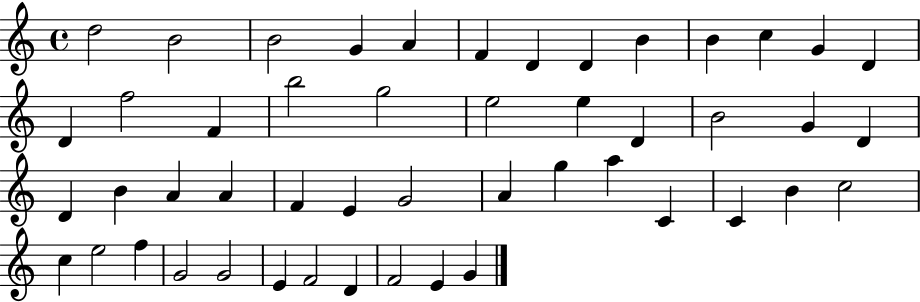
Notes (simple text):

D5/h B4/h B4/h G4/q A4/q F4/q D4/q D4/q B4/q B4/q C5/q G4/q D4/q D4/q F5/h F4/q B5/h G5/h E5/h E5/q D4/q B4/h G4/q D4/q D4/q B4/q A4/q A4/q F4/q E4/q G4/h A4/q G5/q A5/q C4/q C4/q B4/q C5/h C5/q E5/h F5/q G4/h G4/h E4/q F4/h D4/q F4/h E4/q G4/q